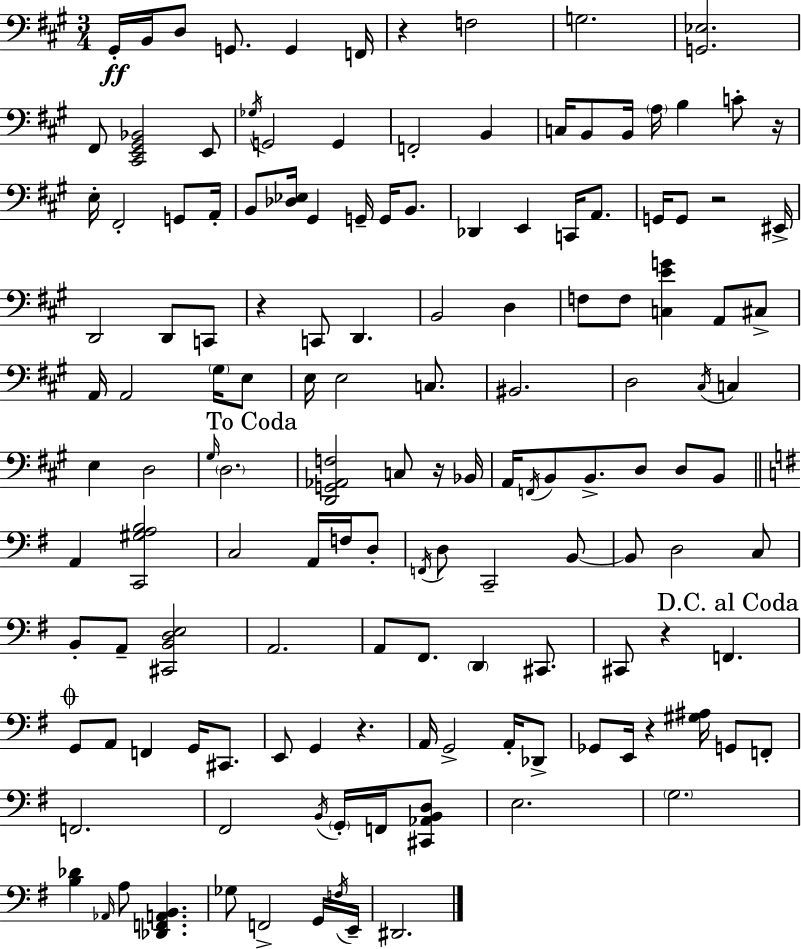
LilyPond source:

{
  \clef bass
  \numericTimeSignature
  \time 3/4
  \key a \major
  gis,16-.\ff b,16 d8 g,8. g,4 f,16 | r4 f2 | g2. | <g, ees>2. | \break fis,8 <cis, e, gis, bes,>2 e,8 | \acciaccatura { ges16 } g,2 g,4 | f,2-. b,4 | c16 b,8 b,16 \parenthesize a16 b4 c'8-. r16 | \break e16-. fis,2-. g,8 a,16-. | b,8 <des ees>16 gis,4 g,16-- g,16 b,8. | des,4 e,4 c,16 a,8. | g,16 g,8 r2 eis,16-> | \break d,2 d,8 c,8 | r4 c,8 d,4. | b,2 d4 | f8 f8 <c e' g'>4 a,8 cis8-> | \break a,16 a,2 \parenthesize gis16 e8 | e16 e2 c8. | bis,2. | d2 \acciaccatura { cis16 } c4 | \break e4 d2 | \grace { gis16 } \parenthesize d2. | \once \override Score.RehearsalMark.break-visibility = #begin-of-line-invisible \once \override Score.RehearsalMark.self-alignment-X = #RIGHT \mark "To Coda" <d, g, aes, f>2 c8 r16 bes,16 | a,16 \acciaccatura { f,16 } b,8 b,8.-> d8 d8 b,8 | \break \bar "||" \break \key e \minor a,4 <c, gis a b>2 | c2 a,16 f16 d8-. | \acciaccatura { f,16 } d8 c,2-- b,8~ | b,8 d2 c8 | \break b,8-. a,8-- <cis, b, d e>2 | a,2. | a,8 fis,8. \parenthesize d,4 cis,8. | cis,8 r4 f,4. | \break \once \override Score.RehearsalMark.break-visibility = #begin-of-line-invisible \once \override Score.RehearsalMark.self-alignment-X = #RIGHT \mark "D.C. al Coda" <>^\markup { \musicglyph "scripts.coda" } g,8 a,8 f,4 g,16 cis,8. | e,8 g,4 r4. | a,16 g,2-> a,16-. des,8-> | ges,8 e,16 r4 <gis ais>16 g,8 f,8-. | \break f,2. | fis,2 \acciaccatura { b,16 } \parenthesize g,16-. f,16 <cis, aes, b, d>8 | e2. | \parenthesize g2. | \break <b des'>4 \grace { aes,16 } a8 <des, f, a, b,>4. | ges8 f,2-> g,16 \acciaccatura { f16 } e,16-- | dis,2. | \bar "|."
}